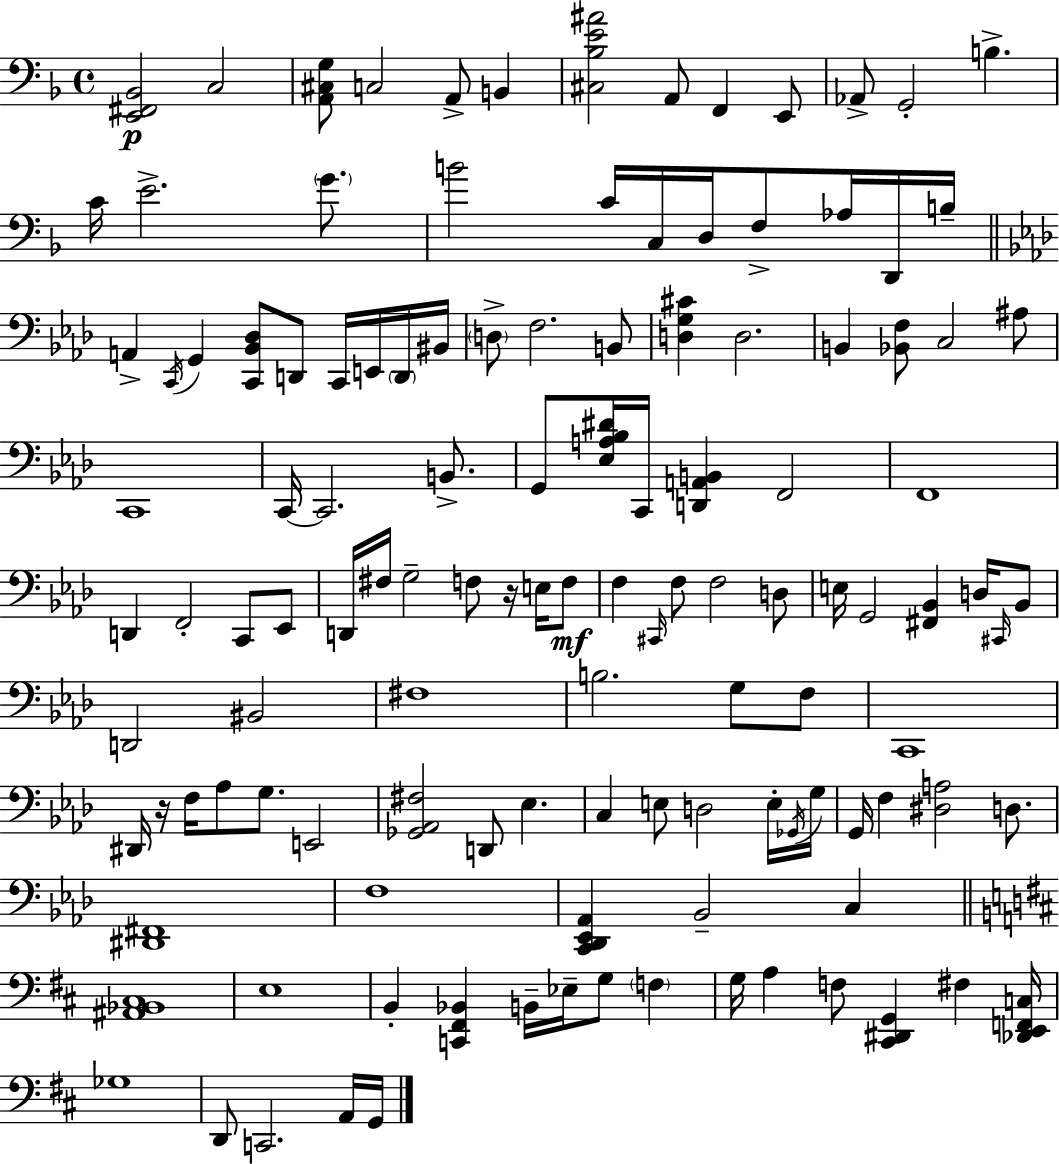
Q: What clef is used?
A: bass